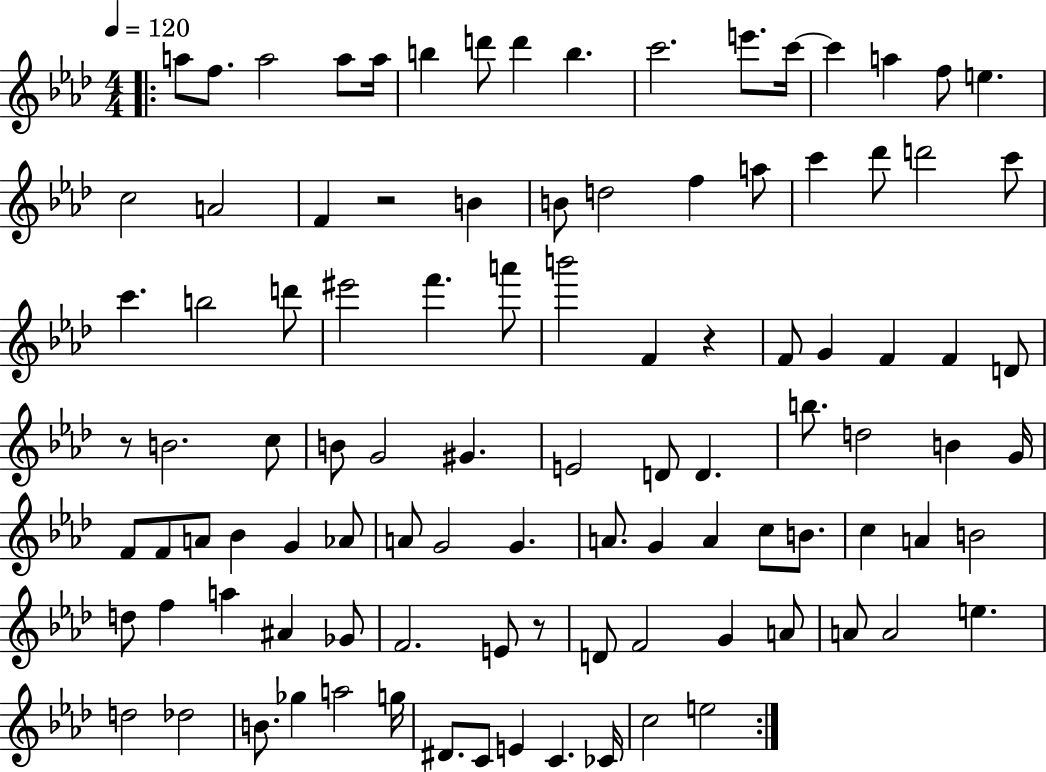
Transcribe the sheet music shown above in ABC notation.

X:1
T:
M:4/4
L:1/8
Q:1/4=120
K:Ab
|: =a f3/2 =a4 =a =a/2 | =b2 =d' =d'2 =b3 | c'6 =e'3/2 c'/2- | c'2 =a2 f =e3 |
c4 =A4 | F2 z4 =B2 | =B =d4 f2 =a | c'2 d' =d'4 c' |
c'3 =b4 =d' | ^e'4 f'3 =a' | =b'4 F2 z2 | F G2 F2 F2 =D |
z =B6 c | =B G4 ^G3 | =E4 =D =D3 | =b3/2 =d4 =B2 G/2 |
F F =A B2 G2 _A | =A G4 G3 | =A3/2 G2 =A2 c =B3/2 | c2 =A2 =B4 |
=d f2 =a2 ^A2 _G | F6 =E z | =D F4 G2 =A | =A =A4 =e3 |
=d4 _d4 | =B3/2 _g2 =a4 =g/2 | ^D3/2 C =E2 C3 _C/2 | c4 =e4 :|